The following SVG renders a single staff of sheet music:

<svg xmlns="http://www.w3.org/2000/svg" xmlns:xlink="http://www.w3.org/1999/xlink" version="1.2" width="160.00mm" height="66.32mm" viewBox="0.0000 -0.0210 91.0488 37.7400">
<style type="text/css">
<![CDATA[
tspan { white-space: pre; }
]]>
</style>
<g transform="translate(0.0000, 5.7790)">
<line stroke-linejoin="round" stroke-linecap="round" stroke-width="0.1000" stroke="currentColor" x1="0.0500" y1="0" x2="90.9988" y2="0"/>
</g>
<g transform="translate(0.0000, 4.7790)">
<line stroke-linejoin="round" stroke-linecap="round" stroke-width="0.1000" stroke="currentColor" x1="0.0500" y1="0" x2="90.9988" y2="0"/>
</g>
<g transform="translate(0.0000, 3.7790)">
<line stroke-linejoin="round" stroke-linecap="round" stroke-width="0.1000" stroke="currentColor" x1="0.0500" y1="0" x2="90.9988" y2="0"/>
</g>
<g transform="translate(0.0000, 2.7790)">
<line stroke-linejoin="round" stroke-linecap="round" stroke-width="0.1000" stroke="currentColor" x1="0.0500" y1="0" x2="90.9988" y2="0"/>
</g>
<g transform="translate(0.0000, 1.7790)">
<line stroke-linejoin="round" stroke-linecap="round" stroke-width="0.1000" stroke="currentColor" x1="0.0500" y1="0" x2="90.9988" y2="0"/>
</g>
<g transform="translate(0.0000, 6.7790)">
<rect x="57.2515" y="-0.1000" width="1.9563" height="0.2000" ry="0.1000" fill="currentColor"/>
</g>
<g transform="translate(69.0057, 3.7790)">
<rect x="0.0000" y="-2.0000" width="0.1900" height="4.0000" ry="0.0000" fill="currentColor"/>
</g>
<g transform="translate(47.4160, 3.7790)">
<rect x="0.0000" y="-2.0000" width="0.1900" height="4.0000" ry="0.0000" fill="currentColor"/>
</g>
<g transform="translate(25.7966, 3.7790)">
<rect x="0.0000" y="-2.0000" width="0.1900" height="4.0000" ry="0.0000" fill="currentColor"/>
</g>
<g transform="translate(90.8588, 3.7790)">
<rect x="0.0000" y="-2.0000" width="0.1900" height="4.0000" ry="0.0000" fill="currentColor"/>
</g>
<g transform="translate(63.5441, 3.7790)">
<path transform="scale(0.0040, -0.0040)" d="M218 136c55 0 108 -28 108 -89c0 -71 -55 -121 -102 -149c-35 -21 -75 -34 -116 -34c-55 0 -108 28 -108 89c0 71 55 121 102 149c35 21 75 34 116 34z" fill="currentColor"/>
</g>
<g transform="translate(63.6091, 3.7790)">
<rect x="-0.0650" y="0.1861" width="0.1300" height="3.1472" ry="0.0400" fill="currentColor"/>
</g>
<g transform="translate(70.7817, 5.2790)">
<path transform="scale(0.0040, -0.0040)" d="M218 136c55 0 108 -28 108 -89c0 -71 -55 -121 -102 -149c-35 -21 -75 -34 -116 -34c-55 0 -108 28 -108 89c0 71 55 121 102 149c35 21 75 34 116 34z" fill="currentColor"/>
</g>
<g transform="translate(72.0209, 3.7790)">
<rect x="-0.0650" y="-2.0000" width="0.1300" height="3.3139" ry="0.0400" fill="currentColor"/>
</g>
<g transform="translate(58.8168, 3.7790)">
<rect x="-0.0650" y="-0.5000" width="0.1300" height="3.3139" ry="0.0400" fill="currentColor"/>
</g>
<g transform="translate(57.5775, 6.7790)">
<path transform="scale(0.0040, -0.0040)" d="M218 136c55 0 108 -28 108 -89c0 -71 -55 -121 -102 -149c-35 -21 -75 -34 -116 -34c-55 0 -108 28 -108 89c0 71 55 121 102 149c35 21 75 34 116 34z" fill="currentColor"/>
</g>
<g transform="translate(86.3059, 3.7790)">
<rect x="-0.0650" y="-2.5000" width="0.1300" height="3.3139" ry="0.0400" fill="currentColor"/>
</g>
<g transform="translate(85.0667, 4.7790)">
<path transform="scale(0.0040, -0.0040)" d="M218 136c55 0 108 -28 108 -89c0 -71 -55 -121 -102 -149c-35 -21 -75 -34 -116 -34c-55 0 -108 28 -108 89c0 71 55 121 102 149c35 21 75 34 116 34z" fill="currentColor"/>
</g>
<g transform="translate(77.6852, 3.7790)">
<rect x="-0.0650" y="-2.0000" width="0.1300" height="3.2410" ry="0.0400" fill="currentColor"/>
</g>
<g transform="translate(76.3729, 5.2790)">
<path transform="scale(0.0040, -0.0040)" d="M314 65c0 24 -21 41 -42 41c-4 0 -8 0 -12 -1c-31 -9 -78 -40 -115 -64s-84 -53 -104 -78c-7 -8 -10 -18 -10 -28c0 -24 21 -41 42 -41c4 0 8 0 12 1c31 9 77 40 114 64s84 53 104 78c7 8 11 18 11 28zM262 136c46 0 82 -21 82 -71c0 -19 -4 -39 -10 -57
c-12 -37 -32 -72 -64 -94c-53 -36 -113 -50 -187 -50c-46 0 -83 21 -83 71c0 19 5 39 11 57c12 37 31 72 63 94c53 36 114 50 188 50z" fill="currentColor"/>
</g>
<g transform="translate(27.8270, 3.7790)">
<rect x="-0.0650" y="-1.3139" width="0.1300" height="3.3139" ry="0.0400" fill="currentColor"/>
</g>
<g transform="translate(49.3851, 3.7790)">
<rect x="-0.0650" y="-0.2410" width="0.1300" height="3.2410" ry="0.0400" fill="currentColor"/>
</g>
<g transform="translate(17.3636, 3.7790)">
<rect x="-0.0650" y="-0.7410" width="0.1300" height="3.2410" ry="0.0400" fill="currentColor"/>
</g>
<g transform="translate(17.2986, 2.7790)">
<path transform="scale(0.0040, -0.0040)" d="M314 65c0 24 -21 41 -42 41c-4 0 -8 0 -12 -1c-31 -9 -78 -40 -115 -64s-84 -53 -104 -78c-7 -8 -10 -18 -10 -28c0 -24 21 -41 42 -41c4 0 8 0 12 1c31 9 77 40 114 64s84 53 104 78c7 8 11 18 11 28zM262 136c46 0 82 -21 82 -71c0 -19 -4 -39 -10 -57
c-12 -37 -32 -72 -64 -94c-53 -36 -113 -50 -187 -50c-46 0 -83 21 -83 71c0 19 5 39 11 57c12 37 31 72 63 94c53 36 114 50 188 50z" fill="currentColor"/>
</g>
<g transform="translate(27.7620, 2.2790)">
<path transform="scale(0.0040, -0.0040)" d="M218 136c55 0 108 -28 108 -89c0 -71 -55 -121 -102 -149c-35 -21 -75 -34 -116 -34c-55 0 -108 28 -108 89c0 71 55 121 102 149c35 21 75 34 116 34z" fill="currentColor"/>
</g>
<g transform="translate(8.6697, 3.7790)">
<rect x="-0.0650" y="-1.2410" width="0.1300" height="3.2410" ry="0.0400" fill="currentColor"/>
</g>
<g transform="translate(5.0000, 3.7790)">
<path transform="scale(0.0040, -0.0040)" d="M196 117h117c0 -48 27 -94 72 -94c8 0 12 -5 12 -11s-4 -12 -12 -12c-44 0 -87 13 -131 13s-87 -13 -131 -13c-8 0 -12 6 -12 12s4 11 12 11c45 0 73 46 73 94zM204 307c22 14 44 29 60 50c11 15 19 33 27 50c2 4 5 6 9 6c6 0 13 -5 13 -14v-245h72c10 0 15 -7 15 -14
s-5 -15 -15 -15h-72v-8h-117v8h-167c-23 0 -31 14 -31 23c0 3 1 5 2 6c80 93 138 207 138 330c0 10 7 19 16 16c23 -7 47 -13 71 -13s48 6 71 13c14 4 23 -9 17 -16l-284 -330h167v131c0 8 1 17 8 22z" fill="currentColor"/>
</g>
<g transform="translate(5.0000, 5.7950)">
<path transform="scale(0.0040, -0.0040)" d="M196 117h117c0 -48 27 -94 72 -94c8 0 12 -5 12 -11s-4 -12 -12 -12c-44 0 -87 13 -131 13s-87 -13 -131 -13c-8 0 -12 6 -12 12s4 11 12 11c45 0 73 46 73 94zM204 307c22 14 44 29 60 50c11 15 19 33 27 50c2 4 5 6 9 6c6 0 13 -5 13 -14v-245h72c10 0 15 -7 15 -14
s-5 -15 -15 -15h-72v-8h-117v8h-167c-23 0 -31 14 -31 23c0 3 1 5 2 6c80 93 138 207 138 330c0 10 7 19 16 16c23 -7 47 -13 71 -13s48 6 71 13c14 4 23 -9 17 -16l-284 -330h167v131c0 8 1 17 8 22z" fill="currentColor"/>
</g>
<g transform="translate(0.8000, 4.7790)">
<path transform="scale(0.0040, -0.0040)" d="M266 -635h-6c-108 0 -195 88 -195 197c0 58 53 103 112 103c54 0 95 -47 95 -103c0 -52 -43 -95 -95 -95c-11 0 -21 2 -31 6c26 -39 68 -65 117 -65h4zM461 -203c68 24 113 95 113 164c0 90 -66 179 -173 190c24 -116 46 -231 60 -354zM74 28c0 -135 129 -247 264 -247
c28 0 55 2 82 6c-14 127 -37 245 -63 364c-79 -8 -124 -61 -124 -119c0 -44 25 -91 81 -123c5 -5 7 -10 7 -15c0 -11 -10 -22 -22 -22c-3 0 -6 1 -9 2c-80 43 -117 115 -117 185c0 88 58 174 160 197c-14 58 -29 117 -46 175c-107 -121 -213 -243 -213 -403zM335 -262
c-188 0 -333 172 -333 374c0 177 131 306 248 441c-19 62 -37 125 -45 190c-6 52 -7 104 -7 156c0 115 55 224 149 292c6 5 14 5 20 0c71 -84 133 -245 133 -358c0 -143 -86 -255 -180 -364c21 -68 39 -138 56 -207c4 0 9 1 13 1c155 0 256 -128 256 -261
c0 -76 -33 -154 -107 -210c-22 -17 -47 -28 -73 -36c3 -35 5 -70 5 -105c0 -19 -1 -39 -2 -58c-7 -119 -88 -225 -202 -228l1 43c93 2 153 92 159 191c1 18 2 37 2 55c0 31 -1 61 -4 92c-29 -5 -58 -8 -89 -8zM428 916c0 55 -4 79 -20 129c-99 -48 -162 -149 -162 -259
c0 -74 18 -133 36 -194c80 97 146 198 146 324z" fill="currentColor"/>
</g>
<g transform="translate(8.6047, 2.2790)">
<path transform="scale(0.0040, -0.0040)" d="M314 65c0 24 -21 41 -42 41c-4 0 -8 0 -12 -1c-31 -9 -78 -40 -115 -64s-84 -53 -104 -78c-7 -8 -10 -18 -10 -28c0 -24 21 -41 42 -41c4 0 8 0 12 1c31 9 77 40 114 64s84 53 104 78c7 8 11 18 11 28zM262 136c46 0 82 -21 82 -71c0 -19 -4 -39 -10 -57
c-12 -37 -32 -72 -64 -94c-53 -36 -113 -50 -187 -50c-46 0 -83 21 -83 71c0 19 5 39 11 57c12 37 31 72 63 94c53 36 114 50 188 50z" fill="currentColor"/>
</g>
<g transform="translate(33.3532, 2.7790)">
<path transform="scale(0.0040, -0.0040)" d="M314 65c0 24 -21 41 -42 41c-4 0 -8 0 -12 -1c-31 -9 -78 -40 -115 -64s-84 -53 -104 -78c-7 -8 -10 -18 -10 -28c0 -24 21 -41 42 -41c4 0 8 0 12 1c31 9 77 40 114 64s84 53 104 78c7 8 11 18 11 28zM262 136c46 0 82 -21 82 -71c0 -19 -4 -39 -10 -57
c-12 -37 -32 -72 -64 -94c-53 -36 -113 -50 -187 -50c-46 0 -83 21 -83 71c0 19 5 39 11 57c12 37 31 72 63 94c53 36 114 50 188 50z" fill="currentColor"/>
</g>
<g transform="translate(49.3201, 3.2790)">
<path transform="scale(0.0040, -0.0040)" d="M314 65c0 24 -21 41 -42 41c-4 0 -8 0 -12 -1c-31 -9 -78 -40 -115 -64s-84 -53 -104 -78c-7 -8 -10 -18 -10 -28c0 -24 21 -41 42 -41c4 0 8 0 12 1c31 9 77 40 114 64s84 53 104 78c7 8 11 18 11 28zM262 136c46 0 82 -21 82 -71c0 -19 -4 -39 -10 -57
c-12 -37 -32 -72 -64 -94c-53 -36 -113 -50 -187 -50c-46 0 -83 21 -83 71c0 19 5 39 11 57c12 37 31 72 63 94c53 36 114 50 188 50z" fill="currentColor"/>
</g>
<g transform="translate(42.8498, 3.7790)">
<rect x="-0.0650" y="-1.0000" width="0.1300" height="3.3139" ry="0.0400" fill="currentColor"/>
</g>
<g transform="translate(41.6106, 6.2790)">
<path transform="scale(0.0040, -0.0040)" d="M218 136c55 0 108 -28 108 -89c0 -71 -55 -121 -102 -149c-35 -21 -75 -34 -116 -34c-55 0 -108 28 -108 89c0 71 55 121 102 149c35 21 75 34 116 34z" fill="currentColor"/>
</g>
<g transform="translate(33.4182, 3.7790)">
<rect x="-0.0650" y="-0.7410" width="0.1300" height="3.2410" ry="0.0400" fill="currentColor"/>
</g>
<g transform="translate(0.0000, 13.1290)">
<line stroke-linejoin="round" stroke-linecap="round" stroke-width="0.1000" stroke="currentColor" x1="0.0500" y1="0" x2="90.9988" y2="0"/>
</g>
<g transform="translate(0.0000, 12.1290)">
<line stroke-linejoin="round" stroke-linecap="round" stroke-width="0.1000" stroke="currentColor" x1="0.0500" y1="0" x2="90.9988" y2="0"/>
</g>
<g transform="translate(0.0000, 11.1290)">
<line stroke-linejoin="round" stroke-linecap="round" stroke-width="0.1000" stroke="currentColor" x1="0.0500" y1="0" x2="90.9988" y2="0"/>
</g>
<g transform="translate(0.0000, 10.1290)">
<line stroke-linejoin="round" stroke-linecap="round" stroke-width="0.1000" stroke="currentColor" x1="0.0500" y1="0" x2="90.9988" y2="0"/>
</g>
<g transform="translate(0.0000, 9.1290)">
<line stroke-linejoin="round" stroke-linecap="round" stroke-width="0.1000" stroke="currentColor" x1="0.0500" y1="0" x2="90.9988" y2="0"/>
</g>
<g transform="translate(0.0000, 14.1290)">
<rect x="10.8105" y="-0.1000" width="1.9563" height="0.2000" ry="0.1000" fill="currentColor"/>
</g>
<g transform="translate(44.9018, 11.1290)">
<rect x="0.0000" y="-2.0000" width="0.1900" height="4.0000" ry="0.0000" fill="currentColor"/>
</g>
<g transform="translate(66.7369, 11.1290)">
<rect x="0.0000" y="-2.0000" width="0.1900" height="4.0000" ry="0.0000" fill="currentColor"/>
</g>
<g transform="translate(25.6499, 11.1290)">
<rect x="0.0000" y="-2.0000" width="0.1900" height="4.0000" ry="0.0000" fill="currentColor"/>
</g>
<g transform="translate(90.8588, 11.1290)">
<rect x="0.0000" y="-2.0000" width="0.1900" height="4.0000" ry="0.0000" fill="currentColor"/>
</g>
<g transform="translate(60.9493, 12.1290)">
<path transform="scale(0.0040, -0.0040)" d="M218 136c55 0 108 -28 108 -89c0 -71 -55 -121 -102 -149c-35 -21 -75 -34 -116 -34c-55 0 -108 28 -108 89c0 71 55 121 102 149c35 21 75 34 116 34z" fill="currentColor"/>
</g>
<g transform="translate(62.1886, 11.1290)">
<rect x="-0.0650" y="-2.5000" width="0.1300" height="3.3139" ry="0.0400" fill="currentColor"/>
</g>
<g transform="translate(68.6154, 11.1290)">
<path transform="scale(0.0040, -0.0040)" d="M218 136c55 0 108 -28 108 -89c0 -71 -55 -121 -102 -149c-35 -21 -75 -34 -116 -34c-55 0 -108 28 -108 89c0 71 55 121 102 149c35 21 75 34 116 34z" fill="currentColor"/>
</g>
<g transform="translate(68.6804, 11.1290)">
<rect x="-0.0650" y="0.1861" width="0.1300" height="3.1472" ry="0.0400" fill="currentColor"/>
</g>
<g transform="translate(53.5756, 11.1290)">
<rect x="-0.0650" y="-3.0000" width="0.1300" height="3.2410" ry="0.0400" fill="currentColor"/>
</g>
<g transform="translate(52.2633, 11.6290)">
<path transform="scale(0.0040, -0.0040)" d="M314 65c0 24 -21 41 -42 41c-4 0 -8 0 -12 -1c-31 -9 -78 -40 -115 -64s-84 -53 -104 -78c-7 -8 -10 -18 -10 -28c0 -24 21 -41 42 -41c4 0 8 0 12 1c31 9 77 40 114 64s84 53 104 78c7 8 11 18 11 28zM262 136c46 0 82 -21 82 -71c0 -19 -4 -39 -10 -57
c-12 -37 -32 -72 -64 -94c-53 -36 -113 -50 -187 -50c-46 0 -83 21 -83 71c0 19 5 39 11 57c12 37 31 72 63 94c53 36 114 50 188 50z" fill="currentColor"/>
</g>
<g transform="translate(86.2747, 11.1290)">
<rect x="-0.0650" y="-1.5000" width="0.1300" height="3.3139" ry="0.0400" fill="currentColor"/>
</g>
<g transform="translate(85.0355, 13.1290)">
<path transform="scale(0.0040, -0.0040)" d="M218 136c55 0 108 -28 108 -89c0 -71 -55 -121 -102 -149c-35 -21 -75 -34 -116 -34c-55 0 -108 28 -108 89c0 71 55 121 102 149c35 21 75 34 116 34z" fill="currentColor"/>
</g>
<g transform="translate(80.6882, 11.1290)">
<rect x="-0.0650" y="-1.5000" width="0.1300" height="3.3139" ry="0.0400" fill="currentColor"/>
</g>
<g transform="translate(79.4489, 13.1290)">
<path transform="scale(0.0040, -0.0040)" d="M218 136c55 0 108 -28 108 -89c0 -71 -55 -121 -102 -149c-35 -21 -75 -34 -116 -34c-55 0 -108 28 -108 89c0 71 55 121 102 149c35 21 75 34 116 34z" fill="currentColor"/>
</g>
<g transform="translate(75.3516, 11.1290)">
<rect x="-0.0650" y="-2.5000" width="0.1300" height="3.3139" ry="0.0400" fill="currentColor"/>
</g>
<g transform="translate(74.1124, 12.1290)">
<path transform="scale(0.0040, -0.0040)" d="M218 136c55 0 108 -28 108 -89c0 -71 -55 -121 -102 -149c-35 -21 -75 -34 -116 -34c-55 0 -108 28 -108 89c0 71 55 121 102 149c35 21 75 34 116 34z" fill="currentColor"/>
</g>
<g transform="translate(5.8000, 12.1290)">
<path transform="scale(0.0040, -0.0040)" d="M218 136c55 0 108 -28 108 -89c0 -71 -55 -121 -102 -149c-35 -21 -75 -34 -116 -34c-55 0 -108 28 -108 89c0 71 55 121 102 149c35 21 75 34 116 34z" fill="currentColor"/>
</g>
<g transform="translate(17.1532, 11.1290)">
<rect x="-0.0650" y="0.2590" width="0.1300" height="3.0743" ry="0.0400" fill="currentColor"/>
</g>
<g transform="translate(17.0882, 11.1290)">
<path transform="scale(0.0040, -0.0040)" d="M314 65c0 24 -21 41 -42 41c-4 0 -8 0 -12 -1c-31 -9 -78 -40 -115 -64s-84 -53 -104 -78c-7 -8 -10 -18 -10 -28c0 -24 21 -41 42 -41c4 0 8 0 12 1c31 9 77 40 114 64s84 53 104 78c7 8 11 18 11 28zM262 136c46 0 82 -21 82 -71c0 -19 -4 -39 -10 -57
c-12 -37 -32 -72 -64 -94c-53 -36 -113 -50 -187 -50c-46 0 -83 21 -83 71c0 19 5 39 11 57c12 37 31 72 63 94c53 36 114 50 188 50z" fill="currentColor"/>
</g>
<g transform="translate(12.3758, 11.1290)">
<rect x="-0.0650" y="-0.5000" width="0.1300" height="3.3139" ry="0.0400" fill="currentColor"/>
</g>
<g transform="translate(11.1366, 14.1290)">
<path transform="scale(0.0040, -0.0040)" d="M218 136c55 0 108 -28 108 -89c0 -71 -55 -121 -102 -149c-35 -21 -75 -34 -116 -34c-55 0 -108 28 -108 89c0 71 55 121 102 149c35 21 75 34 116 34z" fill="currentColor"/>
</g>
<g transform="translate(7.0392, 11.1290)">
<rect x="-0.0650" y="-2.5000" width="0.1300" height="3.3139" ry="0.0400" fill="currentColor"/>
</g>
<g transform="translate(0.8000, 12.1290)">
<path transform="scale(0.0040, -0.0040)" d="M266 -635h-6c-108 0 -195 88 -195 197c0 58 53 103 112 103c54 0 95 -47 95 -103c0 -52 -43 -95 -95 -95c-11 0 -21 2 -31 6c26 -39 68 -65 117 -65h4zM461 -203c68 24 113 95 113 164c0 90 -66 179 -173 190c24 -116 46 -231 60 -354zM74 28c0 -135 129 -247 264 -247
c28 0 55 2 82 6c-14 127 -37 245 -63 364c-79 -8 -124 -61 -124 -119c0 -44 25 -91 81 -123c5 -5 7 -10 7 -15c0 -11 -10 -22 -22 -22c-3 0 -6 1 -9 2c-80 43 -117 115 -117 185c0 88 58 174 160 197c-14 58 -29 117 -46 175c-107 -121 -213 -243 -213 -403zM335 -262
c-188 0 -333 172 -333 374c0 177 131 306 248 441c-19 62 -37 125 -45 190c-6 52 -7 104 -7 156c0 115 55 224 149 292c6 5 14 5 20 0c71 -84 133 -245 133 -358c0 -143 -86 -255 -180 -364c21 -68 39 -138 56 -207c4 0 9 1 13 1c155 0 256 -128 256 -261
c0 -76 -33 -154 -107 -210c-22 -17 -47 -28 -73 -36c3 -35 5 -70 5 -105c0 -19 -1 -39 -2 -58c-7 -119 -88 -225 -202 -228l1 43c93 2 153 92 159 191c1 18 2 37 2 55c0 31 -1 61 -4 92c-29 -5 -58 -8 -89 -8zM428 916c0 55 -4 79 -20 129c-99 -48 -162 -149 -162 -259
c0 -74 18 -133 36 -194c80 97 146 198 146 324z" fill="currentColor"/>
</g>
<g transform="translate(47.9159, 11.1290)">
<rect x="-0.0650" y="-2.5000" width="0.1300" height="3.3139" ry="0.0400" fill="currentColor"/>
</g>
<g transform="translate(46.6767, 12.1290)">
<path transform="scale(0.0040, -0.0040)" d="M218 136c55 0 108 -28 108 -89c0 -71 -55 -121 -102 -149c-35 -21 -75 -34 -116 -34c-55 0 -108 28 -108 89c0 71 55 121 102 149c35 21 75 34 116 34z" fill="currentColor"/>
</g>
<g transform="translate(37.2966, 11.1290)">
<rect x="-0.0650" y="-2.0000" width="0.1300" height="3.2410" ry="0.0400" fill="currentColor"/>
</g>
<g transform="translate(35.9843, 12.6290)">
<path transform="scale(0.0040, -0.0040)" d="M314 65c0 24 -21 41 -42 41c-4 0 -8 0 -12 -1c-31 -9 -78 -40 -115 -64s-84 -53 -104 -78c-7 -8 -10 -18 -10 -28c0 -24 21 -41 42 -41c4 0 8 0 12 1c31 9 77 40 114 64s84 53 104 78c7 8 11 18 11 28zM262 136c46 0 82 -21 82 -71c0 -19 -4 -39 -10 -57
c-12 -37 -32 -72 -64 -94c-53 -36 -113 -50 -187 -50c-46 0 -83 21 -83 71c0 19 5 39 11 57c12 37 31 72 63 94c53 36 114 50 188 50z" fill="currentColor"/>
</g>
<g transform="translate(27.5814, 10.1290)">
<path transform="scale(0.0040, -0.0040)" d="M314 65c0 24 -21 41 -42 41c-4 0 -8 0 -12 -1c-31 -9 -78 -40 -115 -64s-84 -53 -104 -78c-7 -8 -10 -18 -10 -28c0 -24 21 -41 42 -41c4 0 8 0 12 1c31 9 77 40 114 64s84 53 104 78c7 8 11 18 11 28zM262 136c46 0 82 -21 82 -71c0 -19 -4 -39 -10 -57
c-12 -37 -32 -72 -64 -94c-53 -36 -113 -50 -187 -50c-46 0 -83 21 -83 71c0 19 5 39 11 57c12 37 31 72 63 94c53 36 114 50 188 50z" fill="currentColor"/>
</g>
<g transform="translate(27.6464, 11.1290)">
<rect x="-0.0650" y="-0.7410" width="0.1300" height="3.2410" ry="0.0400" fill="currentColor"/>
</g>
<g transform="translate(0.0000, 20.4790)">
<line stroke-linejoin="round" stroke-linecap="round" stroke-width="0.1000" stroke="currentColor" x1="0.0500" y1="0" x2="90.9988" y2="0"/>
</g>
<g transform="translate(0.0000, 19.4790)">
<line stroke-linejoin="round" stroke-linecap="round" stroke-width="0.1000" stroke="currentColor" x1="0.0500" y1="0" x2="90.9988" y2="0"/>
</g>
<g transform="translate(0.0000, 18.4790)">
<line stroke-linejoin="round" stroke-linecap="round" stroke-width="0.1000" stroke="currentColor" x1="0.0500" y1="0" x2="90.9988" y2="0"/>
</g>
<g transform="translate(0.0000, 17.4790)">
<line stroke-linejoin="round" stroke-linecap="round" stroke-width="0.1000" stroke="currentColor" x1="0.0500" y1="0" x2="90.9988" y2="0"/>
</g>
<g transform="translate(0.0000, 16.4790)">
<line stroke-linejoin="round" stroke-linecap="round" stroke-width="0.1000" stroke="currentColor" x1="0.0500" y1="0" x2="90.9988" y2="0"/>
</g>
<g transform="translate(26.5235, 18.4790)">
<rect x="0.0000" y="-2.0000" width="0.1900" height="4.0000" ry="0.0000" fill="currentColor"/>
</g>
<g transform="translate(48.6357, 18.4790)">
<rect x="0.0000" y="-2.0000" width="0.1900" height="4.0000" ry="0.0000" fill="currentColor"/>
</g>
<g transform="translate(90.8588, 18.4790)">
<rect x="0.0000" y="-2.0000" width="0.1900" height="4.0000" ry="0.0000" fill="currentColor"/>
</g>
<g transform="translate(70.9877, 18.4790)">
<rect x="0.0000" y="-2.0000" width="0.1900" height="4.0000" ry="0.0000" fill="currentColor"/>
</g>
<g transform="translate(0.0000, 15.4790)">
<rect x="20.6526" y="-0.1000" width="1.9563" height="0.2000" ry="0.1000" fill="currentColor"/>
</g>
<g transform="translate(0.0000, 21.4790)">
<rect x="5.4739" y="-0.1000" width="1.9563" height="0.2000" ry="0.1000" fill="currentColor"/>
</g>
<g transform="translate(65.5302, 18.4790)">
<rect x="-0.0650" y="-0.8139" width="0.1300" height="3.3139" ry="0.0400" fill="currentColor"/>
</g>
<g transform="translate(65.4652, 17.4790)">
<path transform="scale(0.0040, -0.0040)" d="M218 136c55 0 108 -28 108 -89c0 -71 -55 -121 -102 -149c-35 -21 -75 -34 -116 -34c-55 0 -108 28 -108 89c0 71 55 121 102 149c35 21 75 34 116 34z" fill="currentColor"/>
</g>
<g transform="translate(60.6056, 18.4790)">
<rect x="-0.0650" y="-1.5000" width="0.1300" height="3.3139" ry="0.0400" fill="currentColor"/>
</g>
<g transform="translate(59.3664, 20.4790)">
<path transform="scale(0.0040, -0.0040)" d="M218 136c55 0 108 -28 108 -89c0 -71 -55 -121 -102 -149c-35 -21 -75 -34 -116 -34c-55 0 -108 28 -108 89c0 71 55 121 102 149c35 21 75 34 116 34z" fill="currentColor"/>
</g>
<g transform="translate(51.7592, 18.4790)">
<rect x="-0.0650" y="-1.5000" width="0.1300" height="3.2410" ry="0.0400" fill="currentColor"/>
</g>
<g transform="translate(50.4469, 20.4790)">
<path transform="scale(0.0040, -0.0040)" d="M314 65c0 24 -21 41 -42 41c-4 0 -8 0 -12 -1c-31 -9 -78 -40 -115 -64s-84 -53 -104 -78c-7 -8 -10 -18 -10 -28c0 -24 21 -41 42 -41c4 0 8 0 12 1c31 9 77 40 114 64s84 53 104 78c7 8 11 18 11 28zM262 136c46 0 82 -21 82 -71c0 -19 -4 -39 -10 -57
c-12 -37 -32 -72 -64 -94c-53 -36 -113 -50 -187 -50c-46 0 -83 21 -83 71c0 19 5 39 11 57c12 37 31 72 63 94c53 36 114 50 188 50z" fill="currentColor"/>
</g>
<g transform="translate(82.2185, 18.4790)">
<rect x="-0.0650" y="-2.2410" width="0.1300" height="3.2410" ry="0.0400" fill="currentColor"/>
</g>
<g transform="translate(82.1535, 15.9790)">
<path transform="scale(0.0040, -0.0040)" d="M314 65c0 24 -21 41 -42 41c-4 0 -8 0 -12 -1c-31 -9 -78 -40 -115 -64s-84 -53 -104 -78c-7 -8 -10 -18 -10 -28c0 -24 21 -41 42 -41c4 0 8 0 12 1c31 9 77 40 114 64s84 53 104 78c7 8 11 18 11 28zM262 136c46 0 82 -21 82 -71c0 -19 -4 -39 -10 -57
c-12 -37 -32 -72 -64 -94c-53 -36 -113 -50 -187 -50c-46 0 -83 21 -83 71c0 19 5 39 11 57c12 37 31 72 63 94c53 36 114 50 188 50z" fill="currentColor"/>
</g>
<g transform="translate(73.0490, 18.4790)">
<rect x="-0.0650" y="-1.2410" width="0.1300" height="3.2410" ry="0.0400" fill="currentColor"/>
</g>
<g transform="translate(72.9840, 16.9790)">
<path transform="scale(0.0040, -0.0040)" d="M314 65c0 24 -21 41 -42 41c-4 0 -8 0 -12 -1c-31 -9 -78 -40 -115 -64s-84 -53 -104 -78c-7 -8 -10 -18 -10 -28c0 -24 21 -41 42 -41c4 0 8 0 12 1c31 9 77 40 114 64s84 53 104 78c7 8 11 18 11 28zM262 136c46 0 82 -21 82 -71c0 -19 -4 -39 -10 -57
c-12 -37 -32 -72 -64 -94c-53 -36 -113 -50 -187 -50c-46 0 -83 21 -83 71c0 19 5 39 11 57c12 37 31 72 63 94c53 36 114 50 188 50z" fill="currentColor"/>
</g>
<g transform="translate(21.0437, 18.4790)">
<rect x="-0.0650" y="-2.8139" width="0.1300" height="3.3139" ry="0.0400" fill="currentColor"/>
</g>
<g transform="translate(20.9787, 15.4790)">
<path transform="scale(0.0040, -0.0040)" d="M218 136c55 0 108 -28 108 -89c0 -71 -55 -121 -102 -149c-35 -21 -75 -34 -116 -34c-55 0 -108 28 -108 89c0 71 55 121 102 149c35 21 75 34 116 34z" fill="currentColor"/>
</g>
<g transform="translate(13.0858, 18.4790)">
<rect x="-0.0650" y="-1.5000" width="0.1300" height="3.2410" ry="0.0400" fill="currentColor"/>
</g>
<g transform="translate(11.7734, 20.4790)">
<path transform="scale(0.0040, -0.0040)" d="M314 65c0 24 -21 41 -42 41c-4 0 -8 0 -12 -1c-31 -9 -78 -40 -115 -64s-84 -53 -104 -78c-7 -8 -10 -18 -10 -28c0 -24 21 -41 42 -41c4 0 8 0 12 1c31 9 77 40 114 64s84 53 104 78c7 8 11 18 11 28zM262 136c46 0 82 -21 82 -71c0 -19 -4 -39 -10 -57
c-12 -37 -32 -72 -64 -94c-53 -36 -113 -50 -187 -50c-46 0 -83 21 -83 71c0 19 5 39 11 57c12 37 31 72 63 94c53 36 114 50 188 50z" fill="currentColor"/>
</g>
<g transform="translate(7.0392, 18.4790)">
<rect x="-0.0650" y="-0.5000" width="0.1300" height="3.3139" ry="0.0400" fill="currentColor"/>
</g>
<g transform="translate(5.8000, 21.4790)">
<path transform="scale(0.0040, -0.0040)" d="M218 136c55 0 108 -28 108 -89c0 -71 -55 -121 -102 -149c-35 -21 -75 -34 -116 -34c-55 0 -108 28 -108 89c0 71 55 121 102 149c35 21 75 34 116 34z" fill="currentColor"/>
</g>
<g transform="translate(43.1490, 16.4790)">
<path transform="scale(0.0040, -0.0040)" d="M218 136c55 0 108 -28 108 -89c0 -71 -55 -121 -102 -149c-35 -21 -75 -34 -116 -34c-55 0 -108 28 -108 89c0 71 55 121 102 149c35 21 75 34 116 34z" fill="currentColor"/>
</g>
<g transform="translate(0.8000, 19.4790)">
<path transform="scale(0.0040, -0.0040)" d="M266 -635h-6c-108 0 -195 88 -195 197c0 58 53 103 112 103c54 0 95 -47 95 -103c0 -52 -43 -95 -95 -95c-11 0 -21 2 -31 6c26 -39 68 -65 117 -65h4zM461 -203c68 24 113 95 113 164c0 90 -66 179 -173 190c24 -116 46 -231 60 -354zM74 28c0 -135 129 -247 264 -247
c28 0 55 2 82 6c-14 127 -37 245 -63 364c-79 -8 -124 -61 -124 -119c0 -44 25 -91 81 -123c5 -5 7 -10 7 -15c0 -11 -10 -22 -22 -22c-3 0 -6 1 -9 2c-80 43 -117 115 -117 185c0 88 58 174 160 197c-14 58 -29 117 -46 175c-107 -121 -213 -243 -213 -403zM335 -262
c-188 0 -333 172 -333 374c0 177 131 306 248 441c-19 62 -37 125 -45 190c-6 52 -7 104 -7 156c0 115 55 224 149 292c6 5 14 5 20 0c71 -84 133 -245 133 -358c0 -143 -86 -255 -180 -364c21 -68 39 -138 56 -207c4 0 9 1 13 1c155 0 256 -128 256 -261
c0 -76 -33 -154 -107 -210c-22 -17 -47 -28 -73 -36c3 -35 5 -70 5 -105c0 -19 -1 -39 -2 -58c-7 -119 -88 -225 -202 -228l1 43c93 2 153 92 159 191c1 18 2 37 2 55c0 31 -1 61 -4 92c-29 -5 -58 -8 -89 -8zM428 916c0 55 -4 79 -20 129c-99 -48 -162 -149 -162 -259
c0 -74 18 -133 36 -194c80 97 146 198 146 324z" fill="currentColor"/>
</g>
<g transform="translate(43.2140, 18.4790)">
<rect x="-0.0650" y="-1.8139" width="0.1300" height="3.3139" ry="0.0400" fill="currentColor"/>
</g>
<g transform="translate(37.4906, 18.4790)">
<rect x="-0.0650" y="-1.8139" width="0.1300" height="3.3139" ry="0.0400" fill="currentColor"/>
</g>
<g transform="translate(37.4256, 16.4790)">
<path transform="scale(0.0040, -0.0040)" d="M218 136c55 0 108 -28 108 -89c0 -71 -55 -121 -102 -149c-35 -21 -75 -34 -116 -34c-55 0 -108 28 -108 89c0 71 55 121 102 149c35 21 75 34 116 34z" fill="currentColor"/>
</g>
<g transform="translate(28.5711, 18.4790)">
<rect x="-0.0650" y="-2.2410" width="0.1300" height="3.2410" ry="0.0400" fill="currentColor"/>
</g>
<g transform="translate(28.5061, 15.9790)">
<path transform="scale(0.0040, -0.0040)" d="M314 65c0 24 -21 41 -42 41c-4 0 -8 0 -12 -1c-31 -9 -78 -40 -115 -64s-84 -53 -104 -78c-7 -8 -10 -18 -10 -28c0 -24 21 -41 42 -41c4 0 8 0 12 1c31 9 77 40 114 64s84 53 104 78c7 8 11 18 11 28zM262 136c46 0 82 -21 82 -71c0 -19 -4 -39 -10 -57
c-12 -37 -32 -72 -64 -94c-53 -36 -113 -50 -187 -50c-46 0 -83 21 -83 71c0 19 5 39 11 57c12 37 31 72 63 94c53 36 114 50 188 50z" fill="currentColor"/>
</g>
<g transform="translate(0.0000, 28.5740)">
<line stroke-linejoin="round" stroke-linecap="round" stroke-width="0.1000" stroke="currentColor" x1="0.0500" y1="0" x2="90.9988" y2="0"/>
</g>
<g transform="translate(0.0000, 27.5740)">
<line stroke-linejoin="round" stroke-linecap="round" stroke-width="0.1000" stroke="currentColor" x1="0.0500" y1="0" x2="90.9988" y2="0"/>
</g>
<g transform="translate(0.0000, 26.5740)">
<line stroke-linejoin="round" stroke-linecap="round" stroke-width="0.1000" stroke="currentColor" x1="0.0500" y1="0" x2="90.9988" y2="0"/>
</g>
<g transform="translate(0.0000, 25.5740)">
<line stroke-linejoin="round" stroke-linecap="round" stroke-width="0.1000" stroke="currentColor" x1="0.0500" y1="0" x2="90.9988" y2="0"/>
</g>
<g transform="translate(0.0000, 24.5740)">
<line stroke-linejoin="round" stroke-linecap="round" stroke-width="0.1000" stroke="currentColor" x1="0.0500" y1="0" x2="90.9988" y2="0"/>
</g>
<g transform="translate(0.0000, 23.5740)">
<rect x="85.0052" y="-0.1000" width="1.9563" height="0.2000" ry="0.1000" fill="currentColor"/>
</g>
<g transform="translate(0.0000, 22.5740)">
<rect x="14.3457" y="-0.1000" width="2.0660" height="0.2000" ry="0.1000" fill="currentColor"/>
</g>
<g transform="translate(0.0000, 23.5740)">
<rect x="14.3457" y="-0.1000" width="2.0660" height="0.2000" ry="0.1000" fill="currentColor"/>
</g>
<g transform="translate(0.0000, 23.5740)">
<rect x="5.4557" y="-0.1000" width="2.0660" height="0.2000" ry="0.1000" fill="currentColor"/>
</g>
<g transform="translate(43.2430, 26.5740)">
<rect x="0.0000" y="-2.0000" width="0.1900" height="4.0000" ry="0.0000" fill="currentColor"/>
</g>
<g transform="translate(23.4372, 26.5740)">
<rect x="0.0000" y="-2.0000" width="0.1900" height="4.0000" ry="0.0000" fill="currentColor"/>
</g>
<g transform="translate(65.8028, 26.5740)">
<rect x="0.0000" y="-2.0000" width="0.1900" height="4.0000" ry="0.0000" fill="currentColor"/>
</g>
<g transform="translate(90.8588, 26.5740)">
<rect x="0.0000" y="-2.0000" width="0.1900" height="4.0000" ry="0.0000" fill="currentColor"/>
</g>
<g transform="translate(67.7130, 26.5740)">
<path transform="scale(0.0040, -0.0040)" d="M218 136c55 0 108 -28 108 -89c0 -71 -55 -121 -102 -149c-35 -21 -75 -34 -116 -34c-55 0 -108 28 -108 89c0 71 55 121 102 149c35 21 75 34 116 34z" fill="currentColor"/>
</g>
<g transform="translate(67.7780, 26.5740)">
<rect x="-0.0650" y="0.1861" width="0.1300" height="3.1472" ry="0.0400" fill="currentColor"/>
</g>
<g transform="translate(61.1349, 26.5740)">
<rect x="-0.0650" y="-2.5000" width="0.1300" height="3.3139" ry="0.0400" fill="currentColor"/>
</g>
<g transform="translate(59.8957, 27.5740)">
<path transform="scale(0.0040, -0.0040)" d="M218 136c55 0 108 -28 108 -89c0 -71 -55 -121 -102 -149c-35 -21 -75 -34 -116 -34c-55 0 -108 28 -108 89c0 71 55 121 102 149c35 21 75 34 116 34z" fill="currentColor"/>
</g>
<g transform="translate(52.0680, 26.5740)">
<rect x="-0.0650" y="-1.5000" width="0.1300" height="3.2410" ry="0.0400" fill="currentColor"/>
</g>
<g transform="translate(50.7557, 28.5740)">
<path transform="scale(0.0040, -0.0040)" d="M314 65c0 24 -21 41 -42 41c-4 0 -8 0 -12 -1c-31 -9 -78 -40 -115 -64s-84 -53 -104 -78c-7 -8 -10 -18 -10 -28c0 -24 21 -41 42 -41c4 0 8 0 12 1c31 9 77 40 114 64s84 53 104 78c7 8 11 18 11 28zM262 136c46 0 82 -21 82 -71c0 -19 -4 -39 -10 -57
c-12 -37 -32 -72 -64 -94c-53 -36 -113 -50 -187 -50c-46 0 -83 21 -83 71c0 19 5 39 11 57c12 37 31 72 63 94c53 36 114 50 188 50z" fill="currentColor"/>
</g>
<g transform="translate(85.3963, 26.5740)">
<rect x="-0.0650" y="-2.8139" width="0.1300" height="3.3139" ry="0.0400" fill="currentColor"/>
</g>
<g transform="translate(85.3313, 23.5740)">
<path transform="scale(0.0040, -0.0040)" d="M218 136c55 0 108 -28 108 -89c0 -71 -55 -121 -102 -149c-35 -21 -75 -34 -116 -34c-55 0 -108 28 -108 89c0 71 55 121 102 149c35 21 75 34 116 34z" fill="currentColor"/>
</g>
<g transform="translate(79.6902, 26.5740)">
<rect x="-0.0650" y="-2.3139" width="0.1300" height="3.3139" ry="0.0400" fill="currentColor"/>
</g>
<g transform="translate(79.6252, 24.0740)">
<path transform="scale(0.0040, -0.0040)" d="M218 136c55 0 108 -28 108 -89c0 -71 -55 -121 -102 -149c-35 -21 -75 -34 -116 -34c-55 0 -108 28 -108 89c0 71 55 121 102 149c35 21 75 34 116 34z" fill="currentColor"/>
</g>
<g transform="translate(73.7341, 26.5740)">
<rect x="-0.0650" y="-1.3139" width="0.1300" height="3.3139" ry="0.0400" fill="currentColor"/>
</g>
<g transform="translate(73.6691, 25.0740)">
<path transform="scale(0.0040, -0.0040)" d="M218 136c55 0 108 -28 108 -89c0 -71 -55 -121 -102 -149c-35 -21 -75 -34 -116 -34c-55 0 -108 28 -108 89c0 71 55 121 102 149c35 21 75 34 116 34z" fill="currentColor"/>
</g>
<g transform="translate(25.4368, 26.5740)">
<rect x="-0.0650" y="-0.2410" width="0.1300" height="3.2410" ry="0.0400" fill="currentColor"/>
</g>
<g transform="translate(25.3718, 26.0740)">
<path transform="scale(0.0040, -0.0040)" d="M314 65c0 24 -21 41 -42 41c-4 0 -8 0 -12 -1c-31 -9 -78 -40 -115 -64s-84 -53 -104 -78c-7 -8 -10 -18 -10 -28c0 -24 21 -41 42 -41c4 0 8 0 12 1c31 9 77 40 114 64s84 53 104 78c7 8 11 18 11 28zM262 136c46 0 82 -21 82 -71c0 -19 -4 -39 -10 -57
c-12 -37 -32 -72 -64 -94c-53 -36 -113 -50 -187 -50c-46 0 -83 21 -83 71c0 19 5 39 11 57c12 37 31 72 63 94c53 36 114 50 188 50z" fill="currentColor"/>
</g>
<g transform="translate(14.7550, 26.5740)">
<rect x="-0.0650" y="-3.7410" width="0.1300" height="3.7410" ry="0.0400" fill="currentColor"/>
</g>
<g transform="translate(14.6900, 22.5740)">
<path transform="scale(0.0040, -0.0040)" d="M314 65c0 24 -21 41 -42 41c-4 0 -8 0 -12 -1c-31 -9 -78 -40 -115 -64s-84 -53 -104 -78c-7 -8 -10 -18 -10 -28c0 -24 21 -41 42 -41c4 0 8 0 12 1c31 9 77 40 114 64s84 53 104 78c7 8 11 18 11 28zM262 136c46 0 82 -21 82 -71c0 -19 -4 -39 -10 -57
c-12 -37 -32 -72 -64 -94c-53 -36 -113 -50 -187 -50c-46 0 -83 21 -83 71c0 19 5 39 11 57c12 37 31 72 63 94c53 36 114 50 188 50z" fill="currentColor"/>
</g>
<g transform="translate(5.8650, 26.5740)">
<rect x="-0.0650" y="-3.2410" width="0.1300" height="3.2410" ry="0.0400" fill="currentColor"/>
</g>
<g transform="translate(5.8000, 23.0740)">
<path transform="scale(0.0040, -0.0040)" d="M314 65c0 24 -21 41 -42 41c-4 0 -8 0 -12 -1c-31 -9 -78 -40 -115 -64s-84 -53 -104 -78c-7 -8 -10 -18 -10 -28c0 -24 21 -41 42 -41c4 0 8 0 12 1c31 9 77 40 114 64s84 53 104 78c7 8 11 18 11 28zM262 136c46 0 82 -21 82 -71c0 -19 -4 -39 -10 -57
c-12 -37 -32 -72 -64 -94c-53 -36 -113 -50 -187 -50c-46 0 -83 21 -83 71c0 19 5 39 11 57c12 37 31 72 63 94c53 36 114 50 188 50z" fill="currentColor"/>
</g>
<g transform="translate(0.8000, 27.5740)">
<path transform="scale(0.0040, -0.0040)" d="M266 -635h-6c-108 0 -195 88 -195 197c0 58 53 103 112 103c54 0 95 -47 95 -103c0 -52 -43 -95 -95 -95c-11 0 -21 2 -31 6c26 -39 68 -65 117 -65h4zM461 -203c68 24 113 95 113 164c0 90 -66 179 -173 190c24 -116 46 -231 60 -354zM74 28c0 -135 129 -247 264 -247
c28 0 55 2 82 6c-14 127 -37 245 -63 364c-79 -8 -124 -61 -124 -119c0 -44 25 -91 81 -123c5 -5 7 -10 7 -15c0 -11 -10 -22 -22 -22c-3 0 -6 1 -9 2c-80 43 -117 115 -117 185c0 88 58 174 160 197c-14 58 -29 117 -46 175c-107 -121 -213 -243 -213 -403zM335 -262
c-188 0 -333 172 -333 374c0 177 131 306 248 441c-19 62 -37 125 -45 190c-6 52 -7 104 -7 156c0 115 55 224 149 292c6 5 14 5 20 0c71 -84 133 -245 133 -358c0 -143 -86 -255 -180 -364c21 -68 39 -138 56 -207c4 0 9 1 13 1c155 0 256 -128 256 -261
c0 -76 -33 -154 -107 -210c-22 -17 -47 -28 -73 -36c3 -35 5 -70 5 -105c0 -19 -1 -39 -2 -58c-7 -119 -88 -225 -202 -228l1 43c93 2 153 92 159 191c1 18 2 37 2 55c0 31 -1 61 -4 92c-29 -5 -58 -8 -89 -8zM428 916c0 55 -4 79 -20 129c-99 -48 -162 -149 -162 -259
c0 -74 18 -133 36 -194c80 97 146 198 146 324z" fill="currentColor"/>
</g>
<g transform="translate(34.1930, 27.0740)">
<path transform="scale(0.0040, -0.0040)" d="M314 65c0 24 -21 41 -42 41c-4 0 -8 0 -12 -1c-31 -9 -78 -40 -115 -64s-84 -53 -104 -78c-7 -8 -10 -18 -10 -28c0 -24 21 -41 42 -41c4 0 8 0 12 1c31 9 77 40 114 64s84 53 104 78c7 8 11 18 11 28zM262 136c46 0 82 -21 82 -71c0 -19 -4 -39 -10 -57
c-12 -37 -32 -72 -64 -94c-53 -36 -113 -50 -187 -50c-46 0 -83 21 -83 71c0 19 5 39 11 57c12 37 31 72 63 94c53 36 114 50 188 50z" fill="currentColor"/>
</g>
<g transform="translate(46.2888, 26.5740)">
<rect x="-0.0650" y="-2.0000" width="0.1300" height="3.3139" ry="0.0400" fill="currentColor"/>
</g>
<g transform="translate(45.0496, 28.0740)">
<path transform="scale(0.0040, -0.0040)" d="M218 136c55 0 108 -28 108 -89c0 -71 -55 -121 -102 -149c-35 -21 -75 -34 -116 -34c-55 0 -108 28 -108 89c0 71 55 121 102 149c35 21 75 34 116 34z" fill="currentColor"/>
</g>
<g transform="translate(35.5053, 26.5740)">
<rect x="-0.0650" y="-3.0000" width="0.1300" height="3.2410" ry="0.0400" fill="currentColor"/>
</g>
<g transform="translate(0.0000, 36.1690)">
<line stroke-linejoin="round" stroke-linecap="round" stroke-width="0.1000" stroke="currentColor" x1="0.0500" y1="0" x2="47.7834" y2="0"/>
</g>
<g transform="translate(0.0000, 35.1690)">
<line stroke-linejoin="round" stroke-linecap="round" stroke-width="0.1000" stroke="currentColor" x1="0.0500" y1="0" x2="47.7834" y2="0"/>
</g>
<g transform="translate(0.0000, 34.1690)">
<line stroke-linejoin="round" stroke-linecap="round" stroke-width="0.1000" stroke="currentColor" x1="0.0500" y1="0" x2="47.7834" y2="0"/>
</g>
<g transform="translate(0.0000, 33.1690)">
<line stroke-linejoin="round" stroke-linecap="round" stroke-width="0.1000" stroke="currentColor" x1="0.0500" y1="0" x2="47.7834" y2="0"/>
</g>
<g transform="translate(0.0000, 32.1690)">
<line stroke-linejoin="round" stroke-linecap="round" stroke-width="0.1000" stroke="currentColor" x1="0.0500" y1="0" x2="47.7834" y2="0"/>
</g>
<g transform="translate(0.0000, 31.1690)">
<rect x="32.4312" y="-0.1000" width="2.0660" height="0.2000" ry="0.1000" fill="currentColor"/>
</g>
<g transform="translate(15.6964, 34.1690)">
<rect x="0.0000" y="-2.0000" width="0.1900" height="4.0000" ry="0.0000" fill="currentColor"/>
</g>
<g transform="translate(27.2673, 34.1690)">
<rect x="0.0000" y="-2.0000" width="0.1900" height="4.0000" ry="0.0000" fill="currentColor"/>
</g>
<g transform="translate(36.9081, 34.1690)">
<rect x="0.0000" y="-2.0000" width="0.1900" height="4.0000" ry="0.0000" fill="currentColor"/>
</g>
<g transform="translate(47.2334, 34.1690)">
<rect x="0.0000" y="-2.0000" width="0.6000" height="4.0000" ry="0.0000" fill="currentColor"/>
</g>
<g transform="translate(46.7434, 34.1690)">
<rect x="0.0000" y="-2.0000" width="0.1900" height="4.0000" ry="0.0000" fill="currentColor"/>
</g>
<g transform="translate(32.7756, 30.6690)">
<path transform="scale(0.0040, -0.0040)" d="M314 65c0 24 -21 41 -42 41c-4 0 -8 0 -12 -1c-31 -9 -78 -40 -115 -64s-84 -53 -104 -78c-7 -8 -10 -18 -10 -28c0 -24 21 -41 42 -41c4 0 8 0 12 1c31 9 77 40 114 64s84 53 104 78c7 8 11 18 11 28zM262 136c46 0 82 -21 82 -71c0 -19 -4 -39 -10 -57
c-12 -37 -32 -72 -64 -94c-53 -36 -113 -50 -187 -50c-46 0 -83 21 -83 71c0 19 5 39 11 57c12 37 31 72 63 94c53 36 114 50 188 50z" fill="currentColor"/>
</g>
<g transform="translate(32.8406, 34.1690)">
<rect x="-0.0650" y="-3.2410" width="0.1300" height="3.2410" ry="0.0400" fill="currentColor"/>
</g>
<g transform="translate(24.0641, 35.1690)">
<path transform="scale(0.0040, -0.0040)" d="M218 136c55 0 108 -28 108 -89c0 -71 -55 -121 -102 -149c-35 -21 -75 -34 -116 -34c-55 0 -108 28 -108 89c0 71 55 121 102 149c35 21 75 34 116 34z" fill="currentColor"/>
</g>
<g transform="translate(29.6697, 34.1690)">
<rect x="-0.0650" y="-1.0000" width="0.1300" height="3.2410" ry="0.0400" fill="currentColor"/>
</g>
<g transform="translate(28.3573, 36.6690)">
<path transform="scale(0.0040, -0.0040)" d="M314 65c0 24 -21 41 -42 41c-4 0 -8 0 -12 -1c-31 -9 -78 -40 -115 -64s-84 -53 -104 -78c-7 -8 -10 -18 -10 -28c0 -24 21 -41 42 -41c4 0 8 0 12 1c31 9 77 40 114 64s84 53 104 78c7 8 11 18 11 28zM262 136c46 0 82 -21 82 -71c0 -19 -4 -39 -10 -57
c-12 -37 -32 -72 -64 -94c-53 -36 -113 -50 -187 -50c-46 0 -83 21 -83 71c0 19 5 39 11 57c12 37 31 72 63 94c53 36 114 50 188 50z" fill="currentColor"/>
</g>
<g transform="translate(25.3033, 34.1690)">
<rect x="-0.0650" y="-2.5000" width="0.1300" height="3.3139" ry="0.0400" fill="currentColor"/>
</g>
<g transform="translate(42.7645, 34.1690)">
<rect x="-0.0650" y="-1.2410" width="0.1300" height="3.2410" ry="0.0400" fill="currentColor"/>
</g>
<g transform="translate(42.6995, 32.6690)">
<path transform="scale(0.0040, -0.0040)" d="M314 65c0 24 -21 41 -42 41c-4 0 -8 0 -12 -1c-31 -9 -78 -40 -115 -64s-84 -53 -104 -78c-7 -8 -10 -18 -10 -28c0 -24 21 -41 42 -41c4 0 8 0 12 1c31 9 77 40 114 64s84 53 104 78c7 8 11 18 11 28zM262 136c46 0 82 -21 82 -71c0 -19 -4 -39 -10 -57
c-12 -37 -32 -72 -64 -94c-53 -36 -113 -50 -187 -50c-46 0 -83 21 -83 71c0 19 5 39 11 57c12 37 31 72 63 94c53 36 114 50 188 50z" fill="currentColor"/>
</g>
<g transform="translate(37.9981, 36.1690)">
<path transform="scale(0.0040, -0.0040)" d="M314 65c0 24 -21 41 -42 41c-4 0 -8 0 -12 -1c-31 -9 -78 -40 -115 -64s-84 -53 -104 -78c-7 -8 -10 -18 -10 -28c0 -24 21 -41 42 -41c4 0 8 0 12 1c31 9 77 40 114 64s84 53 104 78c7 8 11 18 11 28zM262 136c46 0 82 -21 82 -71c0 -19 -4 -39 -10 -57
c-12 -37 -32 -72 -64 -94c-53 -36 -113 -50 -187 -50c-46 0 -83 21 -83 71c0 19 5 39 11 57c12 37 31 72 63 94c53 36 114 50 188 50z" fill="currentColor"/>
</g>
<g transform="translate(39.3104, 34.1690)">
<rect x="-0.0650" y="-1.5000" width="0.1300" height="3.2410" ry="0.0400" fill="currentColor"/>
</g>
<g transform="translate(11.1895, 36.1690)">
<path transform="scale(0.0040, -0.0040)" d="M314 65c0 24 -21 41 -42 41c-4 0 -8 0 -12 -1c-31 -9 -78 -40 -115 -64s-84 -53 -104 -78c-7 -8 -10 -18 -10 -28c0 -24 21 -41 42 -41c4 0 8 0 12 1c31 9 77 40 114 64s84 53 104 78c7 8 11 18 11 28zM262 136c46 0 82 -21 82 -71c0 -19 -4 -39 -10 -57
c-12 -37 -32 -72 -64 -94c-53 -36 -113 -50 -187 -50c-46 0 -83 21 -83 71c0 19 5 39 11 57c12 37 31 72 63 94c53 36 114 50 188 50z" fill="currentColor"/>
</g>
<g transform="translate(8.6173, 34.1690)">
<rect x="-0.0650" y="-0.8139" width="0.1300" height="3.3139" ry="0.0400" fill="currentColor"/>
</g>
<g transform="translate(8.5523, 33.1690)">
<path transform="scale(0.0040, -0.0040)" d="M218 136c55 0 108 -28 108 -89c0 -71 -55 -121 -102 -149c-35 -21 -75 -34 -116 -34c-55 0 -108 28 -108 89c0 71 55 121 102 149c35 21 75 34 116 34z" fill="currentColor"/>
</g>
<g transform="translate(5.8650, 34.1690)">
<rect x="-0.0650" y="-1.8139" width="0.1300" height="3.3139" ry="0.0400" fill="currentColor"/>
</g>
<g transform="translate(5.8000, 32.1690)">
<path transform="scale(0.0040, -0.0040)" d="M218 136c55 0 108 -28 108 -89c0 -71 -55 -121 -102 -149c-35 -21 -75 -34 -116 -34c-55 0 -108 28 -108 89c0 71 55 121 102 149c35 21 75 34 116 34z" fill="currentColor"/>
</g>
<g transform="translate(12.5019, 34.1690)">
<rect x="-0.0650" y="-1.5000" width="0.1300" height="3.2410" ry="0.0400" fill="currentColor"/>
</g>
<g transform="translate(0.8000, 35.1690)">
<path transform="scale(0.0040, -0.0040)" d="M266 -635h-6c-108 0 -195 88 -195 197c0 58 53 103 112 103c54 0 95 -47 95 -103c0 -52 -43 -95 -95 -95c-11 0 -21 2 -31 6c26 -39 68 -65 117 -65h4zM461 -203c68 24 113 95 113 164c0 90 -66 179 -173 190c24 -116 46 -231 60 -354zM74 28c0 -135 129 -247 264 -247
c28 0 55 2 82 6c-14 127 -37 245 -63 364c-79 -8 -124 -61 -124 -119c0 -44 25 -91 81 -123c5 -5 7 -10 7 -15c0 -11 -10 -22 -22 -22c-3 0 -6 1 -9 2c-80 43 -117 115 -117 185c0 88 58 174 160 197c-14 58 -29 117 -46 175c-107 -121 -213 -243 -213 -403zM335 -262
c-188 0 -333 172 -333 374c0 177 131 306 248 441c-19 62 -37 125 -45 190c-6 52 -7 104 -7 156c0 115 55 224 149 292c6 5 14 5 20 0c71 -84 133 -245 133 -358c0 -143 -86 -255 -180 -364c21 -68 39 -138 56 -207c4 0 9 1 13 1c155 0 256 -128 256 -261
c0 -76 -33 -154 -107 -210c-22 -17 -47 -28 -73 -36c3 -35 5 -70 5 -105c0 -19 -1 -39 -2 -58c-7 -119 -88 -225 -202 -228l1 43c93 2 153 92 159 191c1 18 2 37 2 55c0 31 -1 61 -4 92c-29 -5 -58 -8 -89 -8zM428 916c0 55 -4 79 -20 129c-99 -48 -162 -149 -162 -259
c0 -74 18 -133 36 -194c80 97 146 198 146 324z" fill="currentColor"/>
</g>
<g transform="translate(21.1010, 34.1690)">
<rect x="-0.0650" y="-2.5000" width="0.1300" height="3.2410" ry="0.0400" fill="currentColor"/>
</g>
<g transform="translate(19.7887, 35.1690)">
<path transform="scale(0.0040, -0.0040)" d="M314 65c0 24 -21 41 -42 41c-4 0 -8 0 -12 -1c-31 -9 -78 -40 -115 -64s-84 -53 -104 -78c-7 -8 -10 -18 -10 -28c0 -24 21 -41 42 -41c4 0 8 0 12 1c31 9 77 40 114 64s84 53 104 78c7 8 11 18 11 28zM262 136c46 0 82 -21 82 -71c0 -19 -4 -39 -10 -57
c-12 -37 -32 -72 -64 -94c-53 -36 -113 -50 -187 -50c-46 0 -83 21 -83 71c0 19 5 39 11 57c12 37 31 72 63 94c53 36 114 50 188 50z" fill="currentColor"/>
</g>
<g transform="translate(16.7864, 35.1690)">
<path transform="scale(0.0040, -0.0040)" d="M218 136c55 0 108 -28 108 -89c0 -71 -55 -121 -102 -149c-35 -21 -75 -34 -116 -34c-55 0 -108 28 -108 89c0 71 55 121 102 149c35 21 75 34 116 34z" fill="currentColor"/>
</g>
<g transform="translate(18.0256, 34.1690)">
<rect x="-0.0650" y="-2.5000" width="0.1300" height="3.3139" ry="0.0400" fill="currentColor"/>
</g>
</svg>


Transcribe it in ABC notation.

X:1
T:
M:4/4
L:1/8
K:C
e4 d4 | e2 d4 D2 | c4 C2 B2 | F2 F4 G2 |
G2 C2 B4 | d4 F4 | G2 A4 G2 | B2 G2 E2 E2 |
C2 E4 a2 | g4 f2 f2 | E4 E2 d2 | e4 g4 |
b4 c'4 | c4 A4 | F2 E4 G2 | B2 e2 g2 a2 |
f2 d2 E4 | G2 G4 G2 | D4 b4 | E4 e4 |]